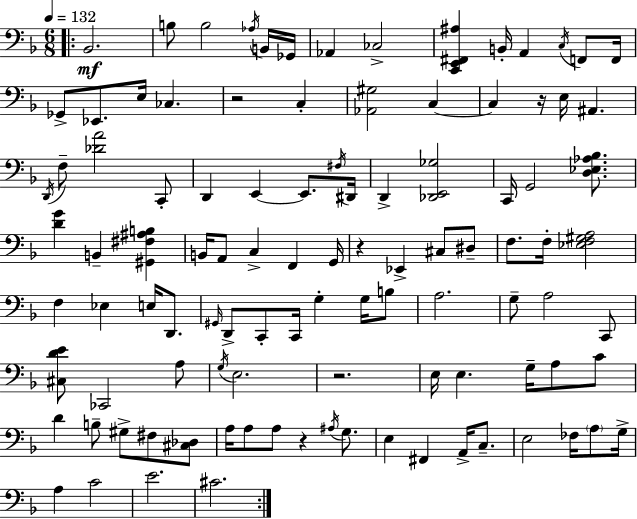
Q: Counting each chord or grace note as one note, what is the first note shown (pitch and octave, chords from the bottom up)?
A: Bb2